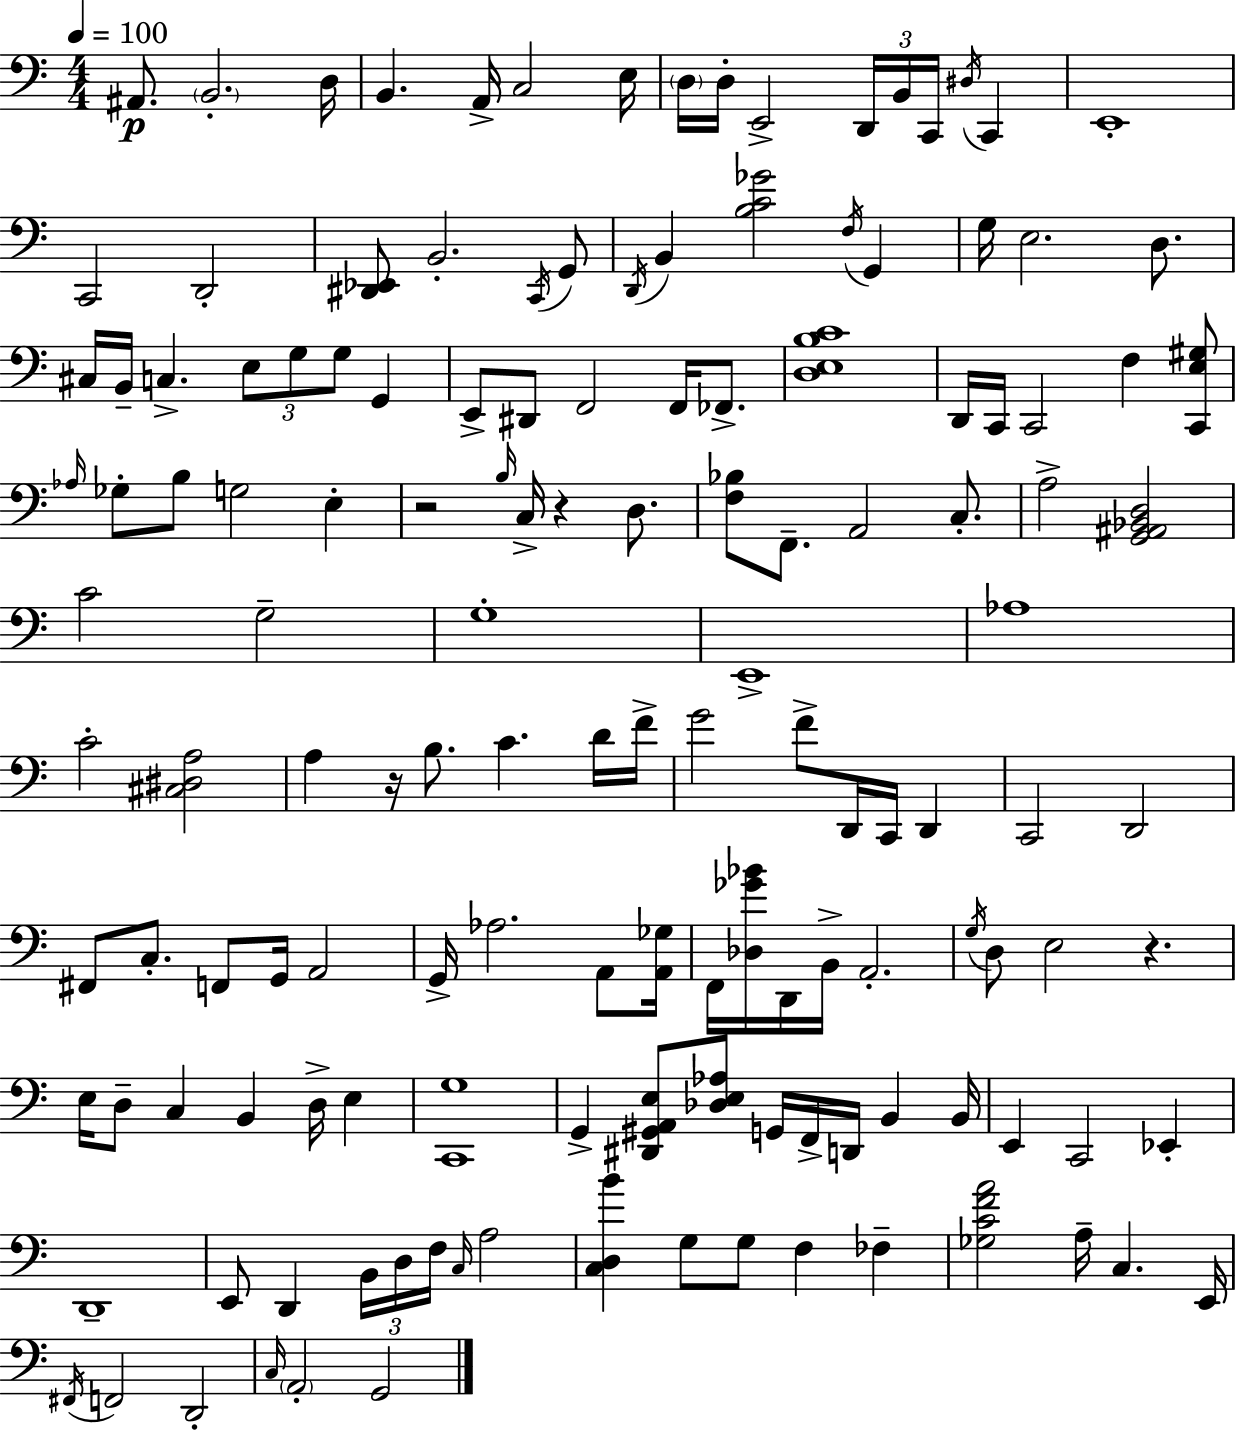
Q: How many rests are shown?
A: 4